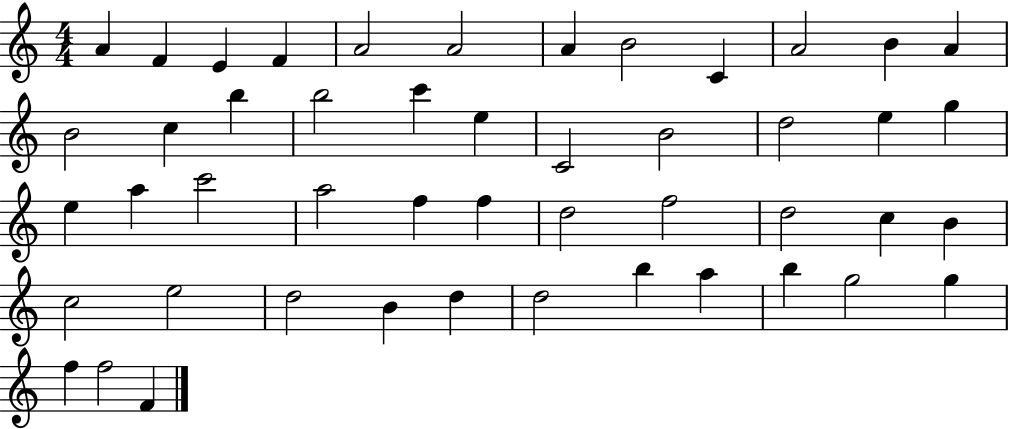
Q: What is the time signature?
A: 4/4